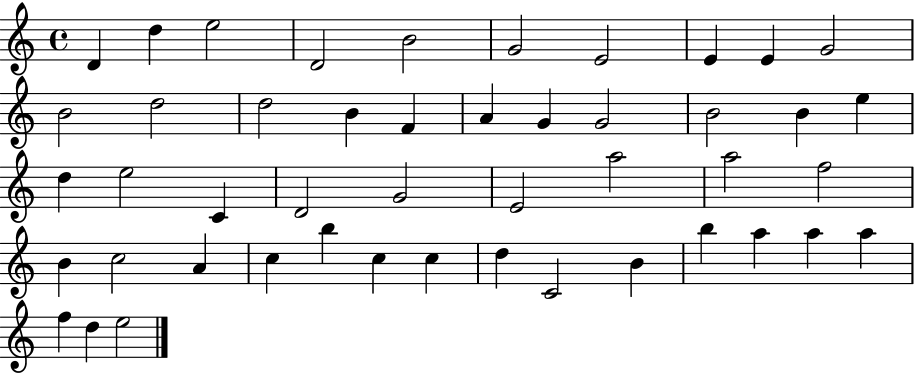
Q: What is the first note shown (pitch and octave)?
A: D4